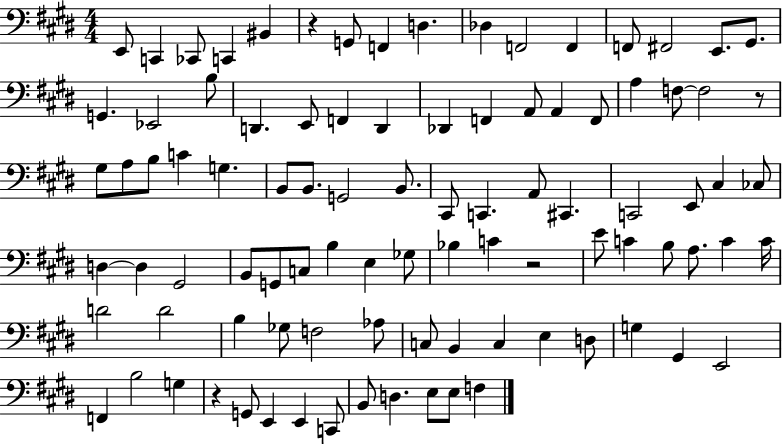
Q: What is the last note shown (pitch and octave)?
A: F3